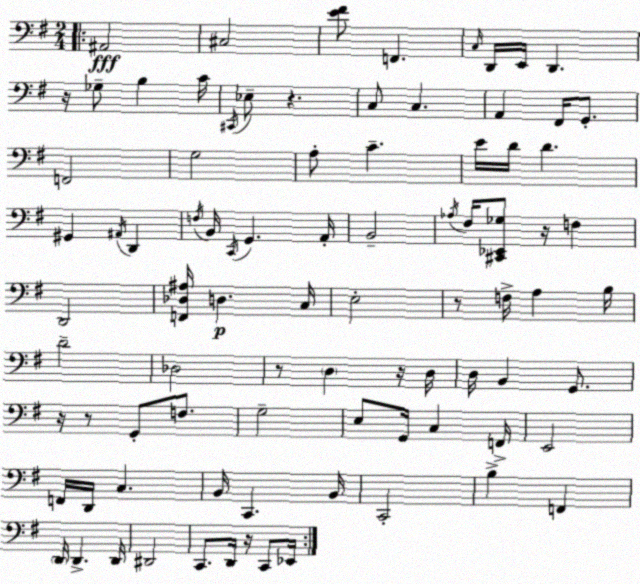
X:1
T:
M:2/4
L:1/8
K:G clef=bass
|: !fff!^A,,4 | ^C,4 | [EF] =F,,3 | {C,/2} D,,/2 E,,/2 D,,3 |
z/2 !tenuto!_G, B,2 C/2 | {/^C,,/2} !tenuto!_E, z3 | C, C,3 | A,,2 F,,/2 .G,,3/2 |
=F,,4 | G,4 | .A, !tenuto!C3 | E/2 D/2 D3 |
^G,,2 {/^A,,/2} D,,2 | {/=F,/2} B,,/2 {/C,,/2} G,,3 .A,,/2 | !tenuto!B,,4 | {/_A,/2} F,/2 [^C,,_E,,_G,] z/2 =F,2 |
D,,4 | [=F,,_D,^A,]/2 !p!=D,3 C,/2 | .E,4 | z !accent!=F,/2 A,2 B,/2 |
!tenuto!D4 | _D,4 | z D,2 z/2 D,/2 | D,/2 B,,2 G,,3/2 |
z/2 z .G,, =F,3/2 | !tenuto!G,4 | E, G,,/2 C,2 !accent!=F,,/2 | E,,4 |
=F,,/2 D,,/2 C,3 | B,,/2 C,,3 B,,/2 | .C,,4 | !accent!B,2 =F,,2 |
D,,/2 !accent!D,,3 D,,/2 | ^D,,4 | C,,3/2 D,,/2 z/2 C,, _E,,/2 :|